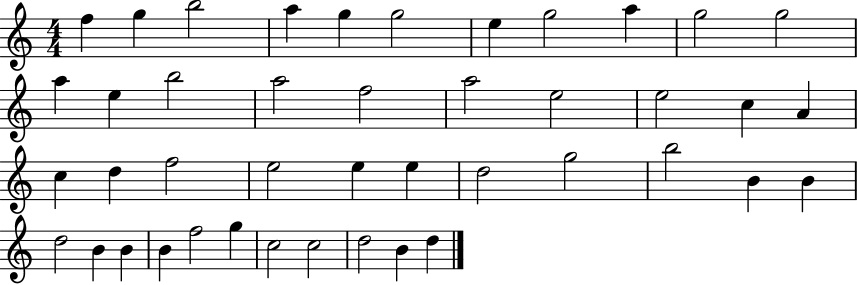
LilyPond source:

{
  \clef treble
  \numericTimeSignature
  \time 4/4
  \key c \major
  f''4 g''4 b''2 | a''4 g''4 g''2 | e''4 g''2 a''4 | g''2 g''2 | \break a''4 e''4 b''2 | a''2 f''2 | a''2 e''2 | e''2 c''4 a'4 | \break c''4 d''4 f''2 | e''2 e''4 e''4 | d''2 g''2 | b''2 b'4 b'4 | \break d''2 b'4 b'4 | b'4 f''2 g''4 | c''2 c''2 | d''2 b'4 d''4 | \break \bar "|."
}